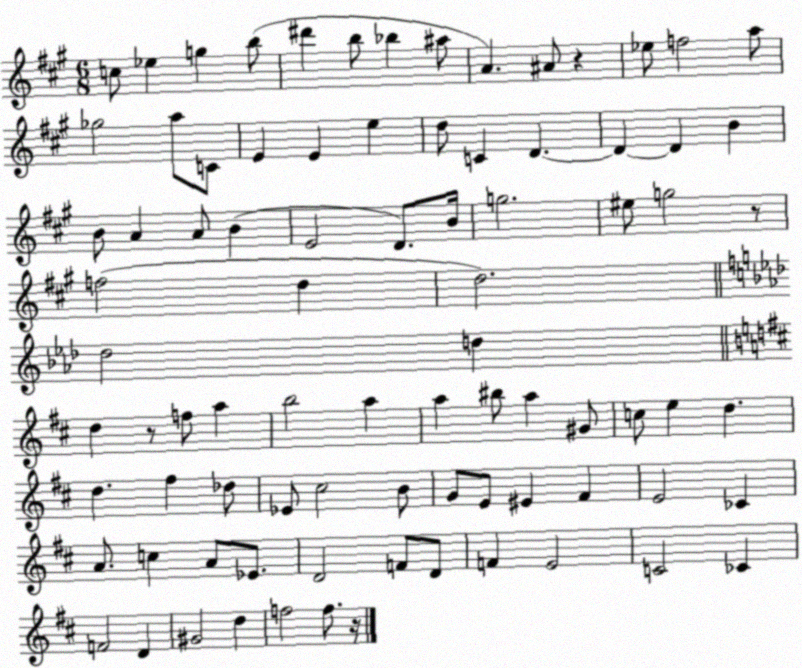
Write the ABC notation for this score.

X:1
T:
M:6/8
L:1/8
K:A
=c _e2 =g2 (b | ^d'2 b _b2 ^a | A3) ^A z2 | _e =f4 a |
_g4 a =C | E2 E2 e2 | d =C2 D3- | D2- D2 B2 |
B A2 A (B2 | E4 D3/2) B/2 | =g6 | ^e =g4 z |
(=f4 d2 | d6) ||
K:Ab
d4 =d2 ||
K:D
d2 z =f a2 | b4 a2 | a2 ^b a2 ^G | =c e2 d3 |
d3 f2 _d | _E c4 B | G E ^E2 F2 | E4 _C2 |
A3/2 =c2 A _E3/2 | D4 =F D | =F2 E4 | =C4 _C2 |
=F4 D2 | ^G4 d2 | =f4 =f3/2 z/2 |]